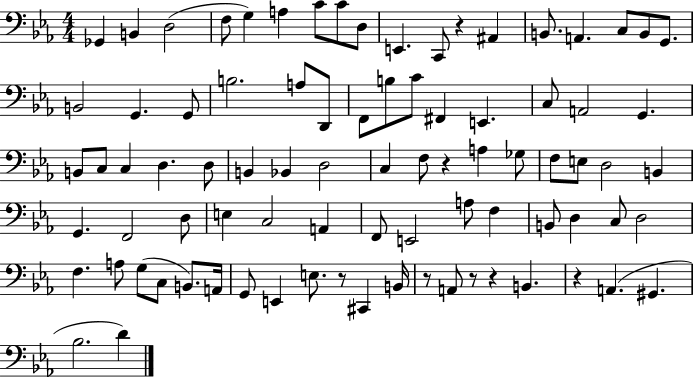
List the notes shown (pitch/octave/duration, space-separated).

Gb2/q B2/q D3/h F3/e G3/q A3/q C4/e C4/e D3/e E2/q. C2/e R/q A#2/q B2/e. A2/q. C3/e B2/e G2/e. B2/h G2/q. G2/e B3/h. A3/e D2/e F2/e B3/e C4/e F#2/q E2/q. C3/e A2/h G2/q. B2/e C3/e C3/q D3/q. D3/e B2/q Bb2/q D3/h C3/q F3/e R/q A3/q Gb3/e F3/e E3/e D3/h B2/q G2/q. F2/h D3/e E3/q C3/h A2/q F2/e E2/h A3/e F3/q B2/e D3/q C3/e D3/h F3/q. A3/e G3/e C3/e B2/e. A2/s G2/e E2/q E3/e. R/e C#2/q B2/s R/e A2/e R/e R/q B2/q. R/q A2/q. G#2/q. Bb3/h. D4/q